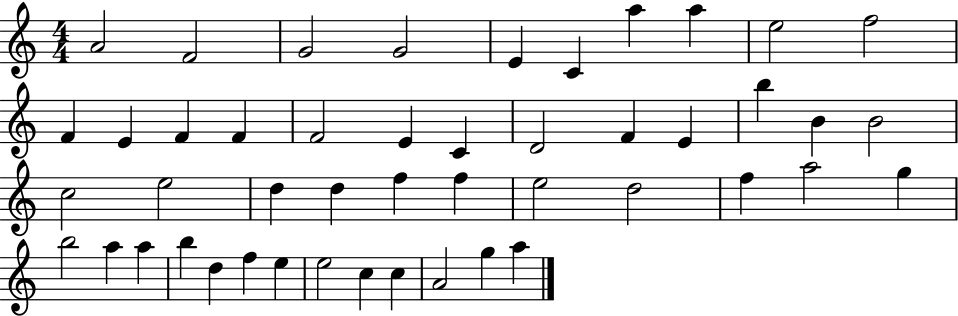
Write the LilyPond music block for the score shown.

{
  \clef treble
  \numericTimeSignature
  \time 4/4
  \key c \major
  a'2 f'2 | g'2 g'2 | e'4 c'4 a''4 a''4 | e''2 f''2 | \break f'4 e'4 f'4 f'4 | f'2 e'4 c'4 | d'2 f'4 e'4 | b''4 b'4 b'2 | \break c''2 e''2 | d''4 d''4 f''4 f''4 | e''2 d''2 | f''4 a''2 g''4 | \break b''2 a''4 a''4 | b''4 d''4 f''4 e''4 | e''2 c''4 c''4 | a'2 g''4 a''4 | \break \bar "|."
}